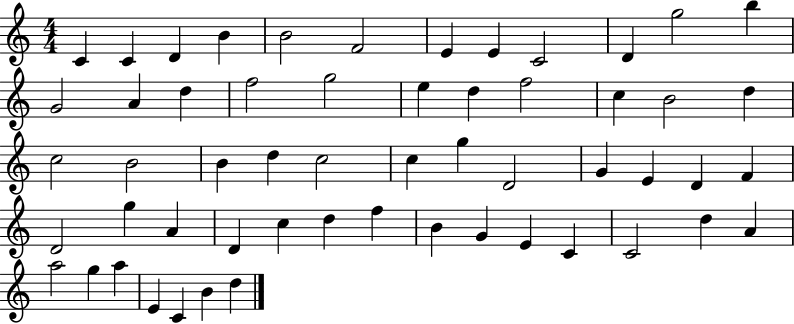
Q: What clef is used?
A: treble